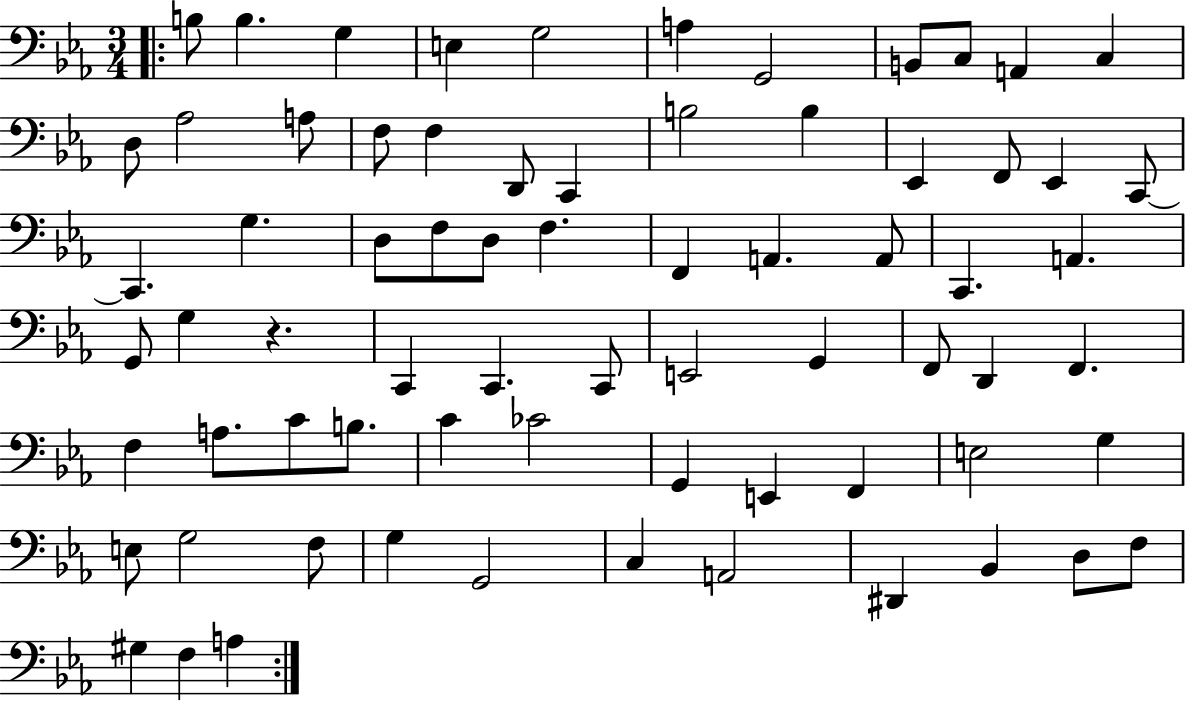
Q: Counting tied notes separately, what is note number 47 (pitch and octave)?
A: A3